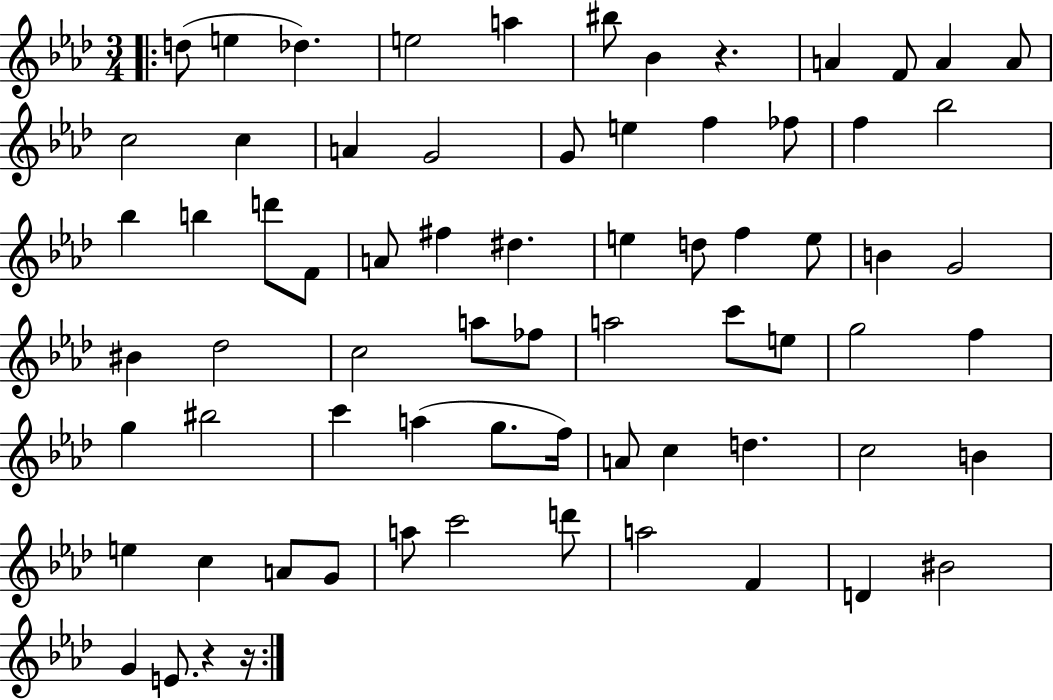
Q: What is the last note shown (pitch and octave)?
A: E4